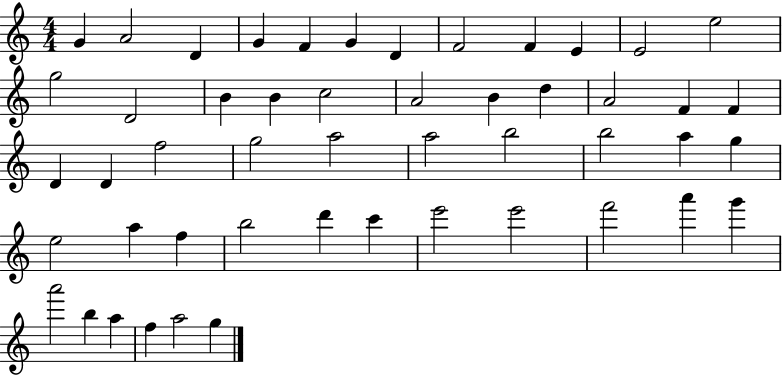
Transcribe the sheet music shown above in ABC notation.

X:1
T:
M:4/4
L:1/8
K:C
G2 A4 D2 | G2 F2 G2 D2 | F4 F2 E2 | E4 e4 |
g4 D4 | B2 B2 c4 | A4 B2 d2 | A4 F2 F2 |
D2 D2 f4 | g4 a4 | a4 b4 | b4 a2 g2 |
e4 a2 f2 | b4 d'2 c'2 | e'4 e'4 | f'4 a'2 g'2 |
a'4 b2 a2 | f2 a4 g2 |]